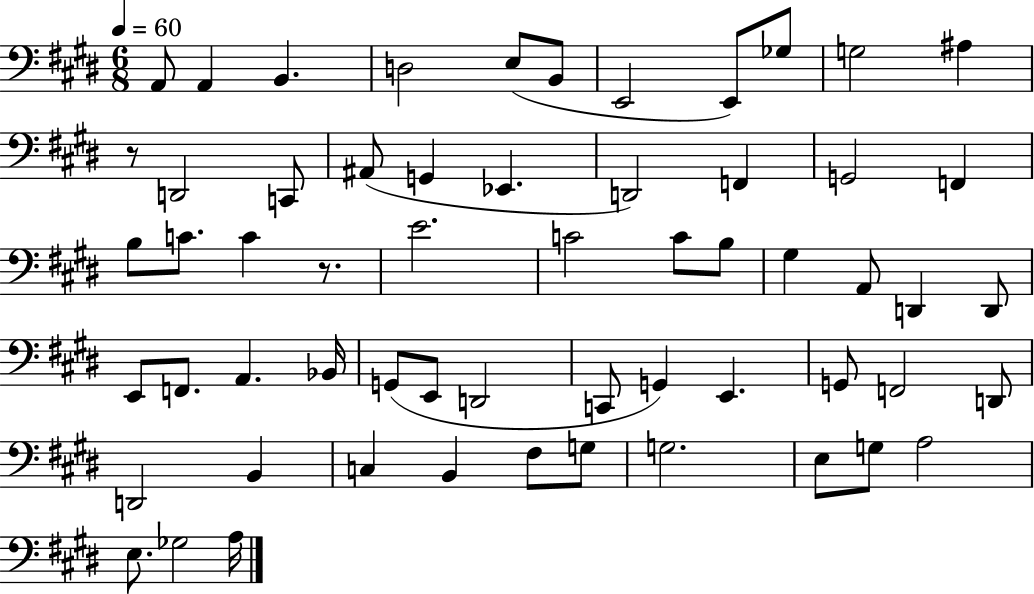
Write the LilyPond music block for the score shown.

{
  \clef bass
  \numericTimeSignature
  \time 6/8
  \key e \major
  \tempo 4 = 60
  a,8 a,4 b,4. | d2 e8( b,8 | e,2 e,8) ges8 | g2 ais4 | \break r8 d,2 c,8 | ais,8( g,4 ees,4. | d,2) f,4 | g,2 f,4 | \break b8 c'8. c'4 r8. | e'2. | c'2 c'8 b8 | gis4 a,8 d,4 d,8 | \break e,8 f,8. a,4. bes,16 | g,8( e,8 d,2 | c,8 g,4) e,4. | g,8 f,2 d,8 | \break d,2 b,4 | c4 b,4 fis8 g8 | g2. | e8 g8 a2 | \break e8. ges2 a16 | \bar "|."
}